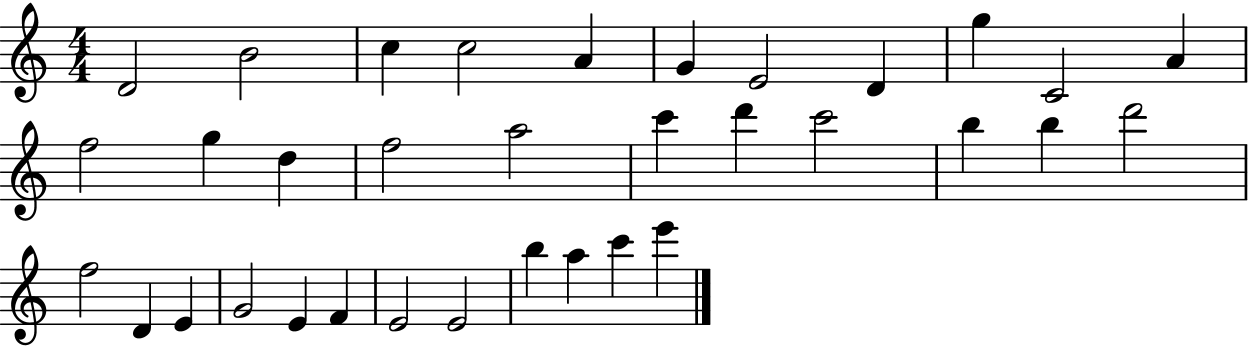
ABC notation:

X:1
T:
M:4/4
L:1/8
K:C
D4 B4 | c2 c4 A2 | G2 E4 D2 | g2 C4 A2 |
f4 g2 d2 | f4 a4 | c'2 d'2 c'4 | b2 b2 d'4 |
f4 D2 E2 | G4 E2 F2 | E4 E4 | b2 a2 c'2 e'2 |]